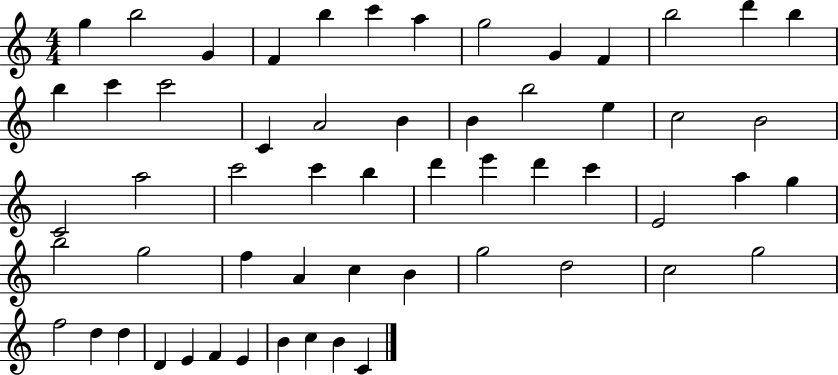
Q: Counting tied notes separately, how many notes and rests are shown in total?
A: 57